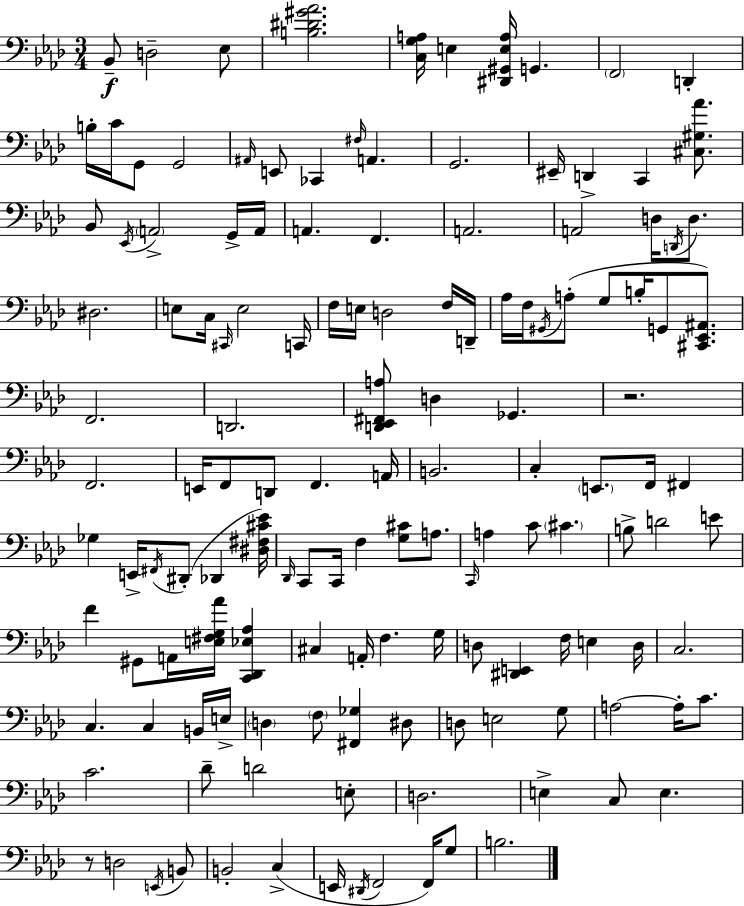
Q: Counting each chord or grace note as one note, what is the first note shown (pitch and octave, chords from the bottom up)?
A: Bb2